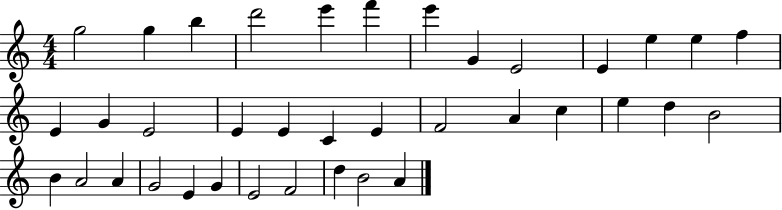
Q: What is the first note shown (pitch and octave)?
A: G5